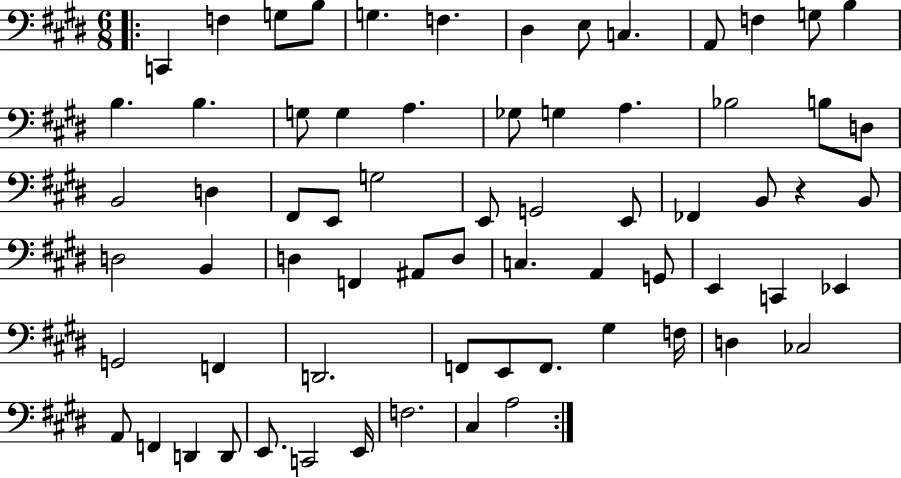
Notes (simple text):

C2/q F3/q G3/e B3/e G3/q. F3/q. D#3/q E3/e C3/q. A2/e F3/q G3/e B3/q B3/q. B3/q. G3/e G3/q A3/q. Gb3/e G3/q A3/q. Bb3/h B3/e D3/e B2/h D3/q F#2/e E2/e G3/h E2/e G2/h E2/e Fb2/q B2/e R/q B2/e D3/h B2/q D3/q F2/q A#2/e D3/e C3/q. A2/q G2/e E2/q C2/q Eb2/q G2/h F2/q D2/h. F2/e E2/e F2/e. G#3/q F3/s D3/q Cb3/h A2/e F2/q D2/q D2/e E2/e. C2/h E2/s F3/h. C#3/q A3/h